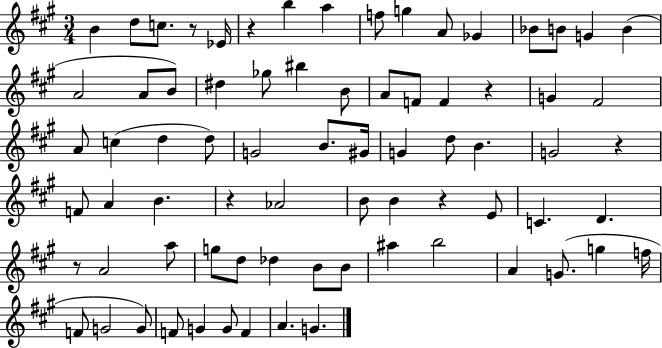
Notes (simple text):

B4/q D5/e C5/e. R/e Eb4/s R/q B5/q A5/q F5/e G5/q A4/e Gb4/q Bb4/e B4/e G4/q B4/q A4/h A4/e B4/e D#5/q Gb5/e B#5/q B4/e A4/e F4/e F4/q R/q G4/q F#4/h A4/e C5/q D5/q D5/e G4/h B4/e. G#4/s G4/q D5/e B4/q. G4/h R/q F4/e A4/q B4/q. R/q Ab4/h B4/e B4/q R/q E4/e C4/q. D4/q. R/e A4/h A5/e G5/e D5/e Db5/q B4/e B4/e A#5/q B5/h A4/q G4/e. G5/q F5/s F4/e G4/h G4/e F4/e G4/q G4/e F4/q A4/q. G4/q.